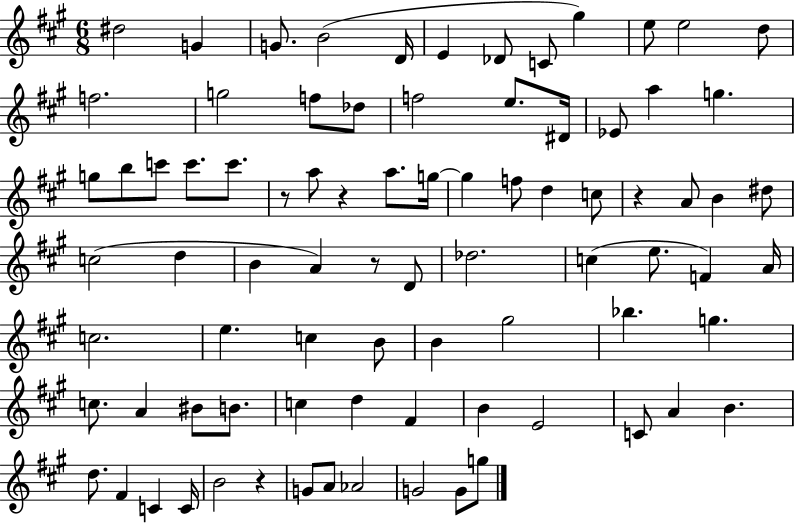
D#5/h G4/q G4/e. B4/h D4/s E4/q Db4/e C4/e G#5/q E5/e E5/h D5/e F5/h. G5/h F5/e Db5/e F5/h E5/e. D#4/s Eb4/e A5/q G5/q. G5/e B5/e C6/e C6/e. C6/e. R/e A5/e R/q A5/e. G5/s G5/q F5/e D5/q C5/e R/q A4/e B4/q D#5/e C5/h D5/q B4/q A4/q R/e D4/e Db5/h. C5/q E5/e. F4/q A4/s C5/h. E5/q. C5/q B4/e B4/q G#5/h Bb5/q. G5/q. C5/e. A4/q B#4/e B4/e. C5/q D5/q F#4/q B4/q E4/h C4/e A4/q B4/q. D5/e. F#4/q C4/q C4/s B4/h R/q G4/e A4/e Ab4/h G4/h G4/e G5/e